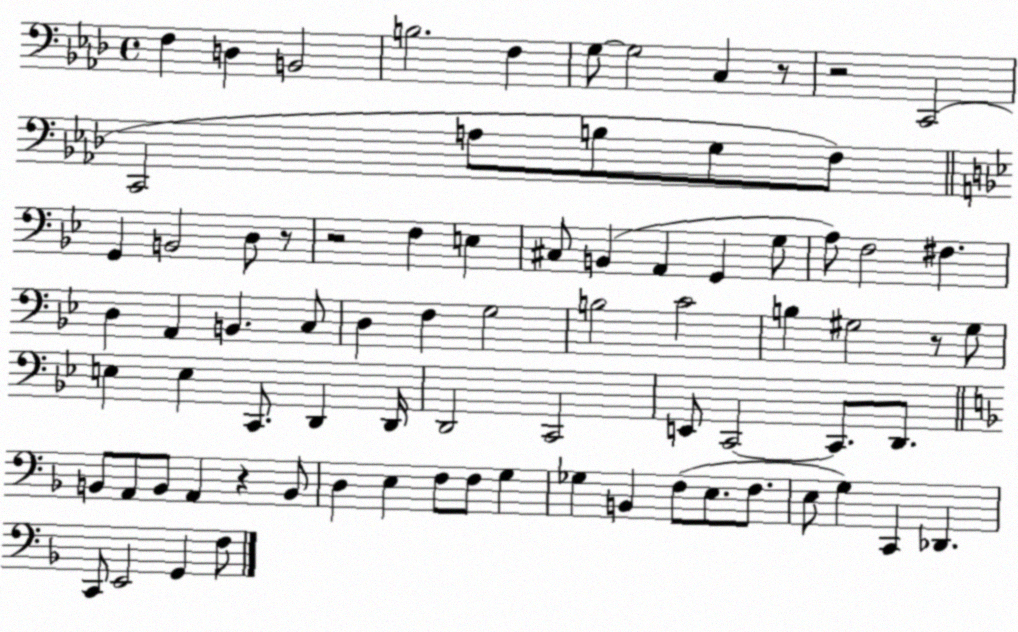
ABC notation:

X:1
T:
M:C
L:1/8
K:Ab clef=bass
F,2 =D,2 =B,,4 | =B,6 F,2 | G,- G,4 C,2 z | z4 (C,,4 |
C,,4 =A, =B, G, F,) ||
K:Gm clef=bass
G,,2 =B,,4 D, z | z4 F,2 =E,2 | ^C, (=B,,2 A,,2 G,,2 G, | A,) F,4 ^F,3 |
D,2 A,,2 =B,,3 C, | D,2 F,2 G,4 | =B,4 C4 | =B,2 ^G,4 z ^G, |
=E,2 =E,2 C,,3/2 D,,2 D,,/2 | D,,4 C,,4 | =E,, C,,4- C,,3/2 D,,3/2 ||
K:F clef=bass
=B,, A,, =B,, A,,2 z2 =B,, | D,2 E,2 F, F, G,2 | _G,2 =B,,2 (F, E,3/2 F,3/2 | E, G,2) C,,2 _D,,3 |
C,, E,,4 G,,2 F, |]